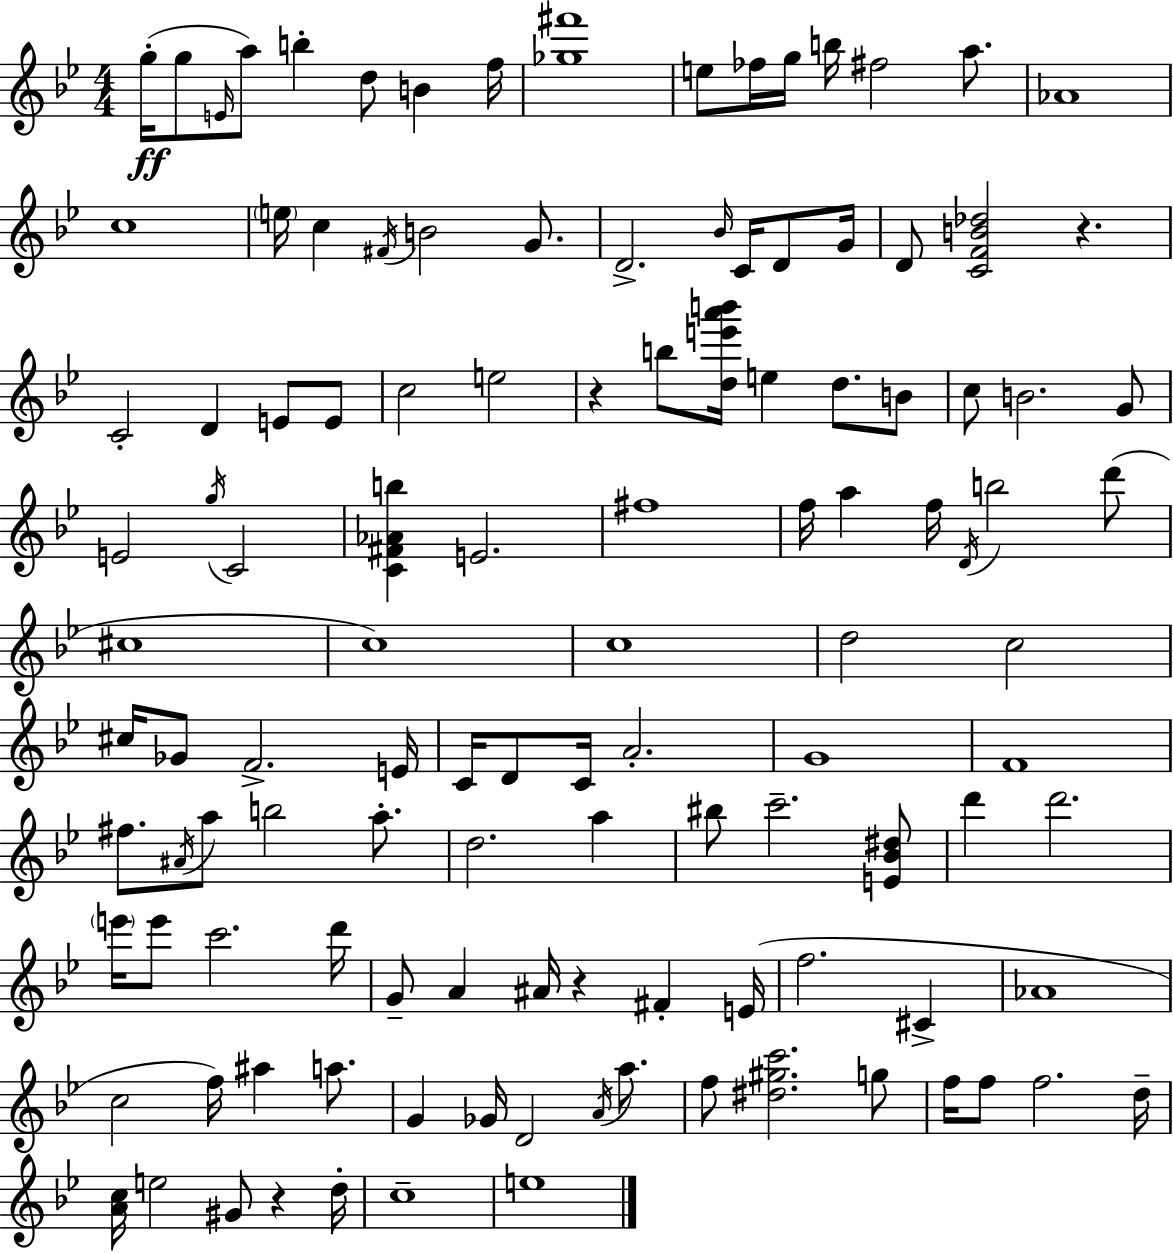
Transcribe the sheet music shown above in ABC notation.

X:1
T:
M:4/4
L:1/8
K:Gm
(!ff!.g/2 g {=E/2} a) .=b2 d =B2 f/2 | [_g^f']8 | =e _f/2 g/2 =b/2 ^f4 a3/2 | _A8 |
c8 | =e/2 c2 {/^F/2} =B4 G3/2 | !accent!D6 {B/2} C/2 D G/2 | D [CF=B_d]4 z3 |
.C4 D2 =E =E | c4 =e4 | z2 =b [d=e'a'=b']/2 =e2 d3/2 =B | c =B6 G |
=E4 {/g/2} C4 | [C^F_A=b]2 =E6 | ^f8 | f/2 a2 f/2 {/D/2} =b4 (d' |
^c8 | c8) | c8 | d4 c4 |
^c/2 _G !accent!F6 =E/2 | C/2 D C/2 .A6 | G8 | F8 |
^f3/2 {/^A/2} =a =b4 .=a3/2 | d6 a2 | ^b !tenuto!c'6 [=E_B^d] | d'2 d'6 |
=e'/2 =e' c'6 d'/2 | !tenuto!G A2 ^A/2 z2 .^F2 (=E/2 | f6 !accent!^C2 | _A8 |
c4 f/2) ^a2 =a3/2 | G2 _G/2 D4 {/A/2} a3/2 | f [^d^gc']6 =g | f/2 f f6 !tenuto!d/2 |
[Ac]/2 =e4 ^G z2 .d/2 | !tenuto!c8 | =e8 |]